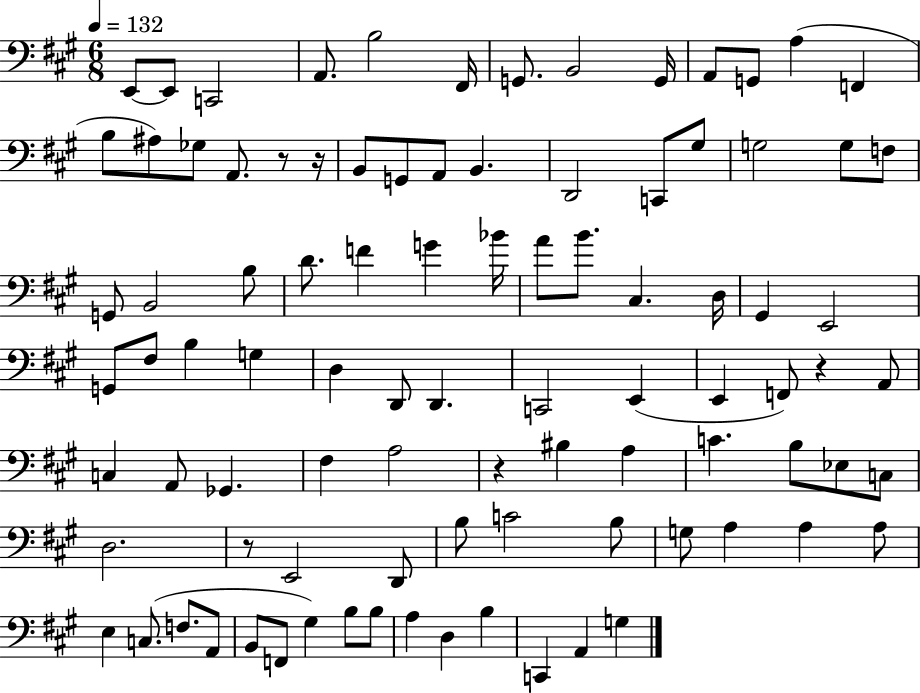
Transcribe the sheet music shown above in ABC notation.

X:1
T:
M:6/8
L:1/8
Q:1/4=132
K:A clef=bass
E,,- E,, =C,,4 | A,,3/2 B,4 F,,/2 | =G,,3/2 B,,4 =G,,/2 | A,, =G,, (A,2 =F,,2 |
B, ^A,) _G, =A,,3/2 z z/2 | B,, =G,, A,, B,,3 | D,,4 =C,, G, | =G,4 =G, =F, |
=G,, B,,4 B, | D3/2 =F2 =G2 _B/2 | A B3/2 C,3 D,/2 | G,,2 E,,4 |
=G,, F, B,2 =G,2 | D,2 D,, D,,3 | =C,,4 (E,,2 | E,,2 =F,,) z2 A,, |
=C,2 A,, _G,,3 | F,2 A,4 | z2 ^B,2 A,2 | =C3 B, _E, =C, |
D,6 | z E,,4 D,, | B, =C4 B, | =G, A,2 A,2 A, |
E,2 (=C,3/2 =F,3/2 A,, | B,, =F,, G,2) B, B, | A,2 D,2 B,2 | =C,,2 A,,2 =G,2 |]